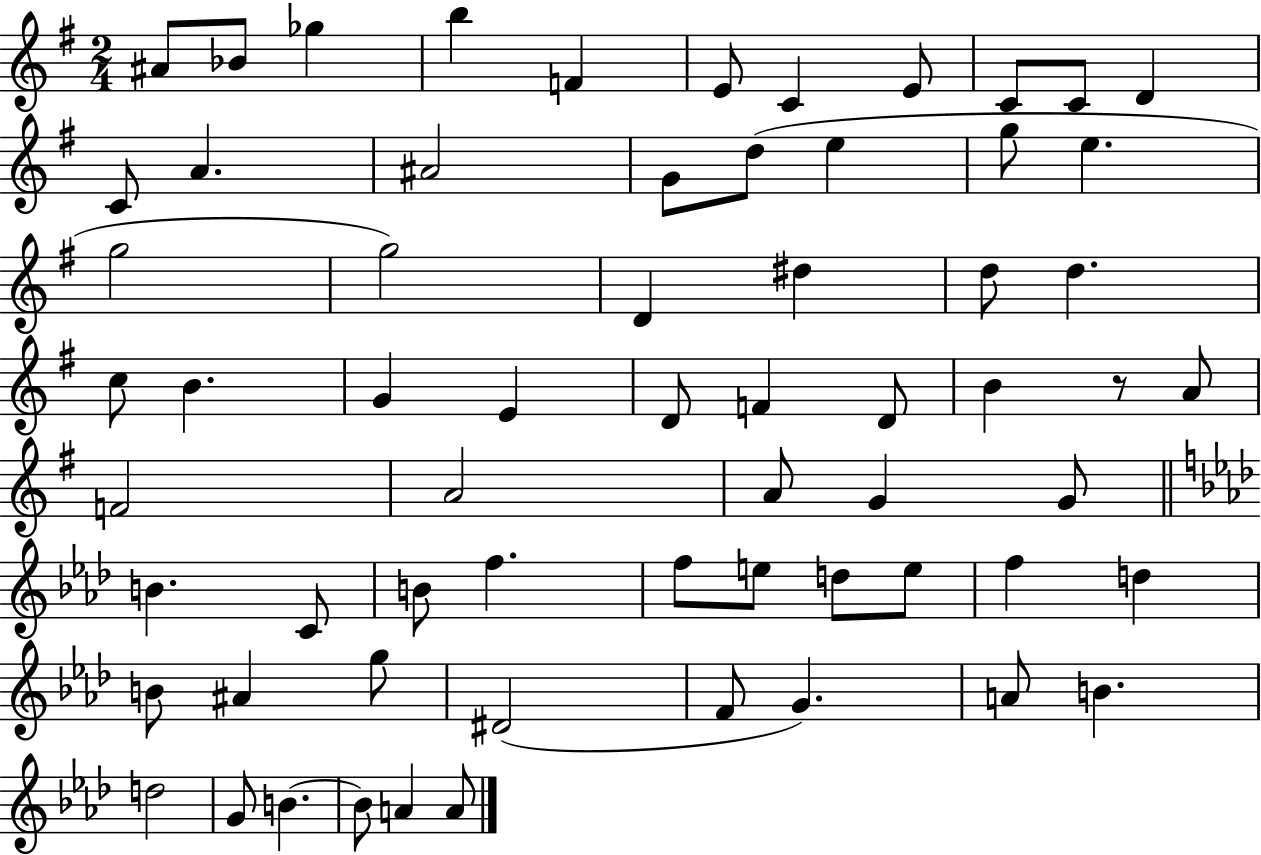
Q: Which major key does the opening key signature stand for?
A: G major